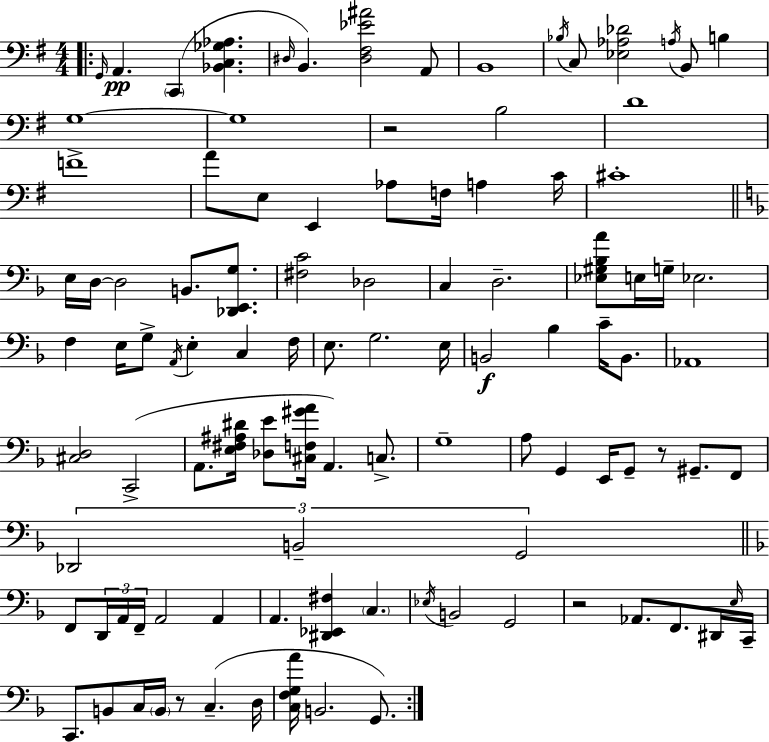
{
  \clef bass
  \numericTimeSignature
  \time 4/4
  \key e \minor
  \repeat volta 2 { \bar ".|:" \grace { g,16 }\pp a,4. \parenthesize c,4( <bes, c ges aes>4. | \grace { dis16 } b,4.) <dis fis ees' ais'>2 a,8 | b,1 | \acciaccatura { bes16 } c8 <ees aes des'>2 \acciaccatura { a16 } b,8 b4 | \break g1~ | g1 | r2 b2 | d'1 | \break f'1-> | a'8 e8 e,4 aes8 f16 a4 c'16 | cis'1-. | \bar "||" \break \key f \major e16 d16~ d2 b,8. <des, e, g>8. | <fis c'>2 des2 | c4 d2.-- | <ees gis bes a'>8 e16 g16-- ees2. | \break f4 e16 g8-> \acciaccatura { a,16 } e4-. c4 f16 | e8. g2. e16 | b,2\f bes4 c'16-- b,8. | aes,1 | \break <cis d>2 c,2->( | a,8. <e fis ais dis'>16 <des e'>8 <cis f gis' a'>16 a,4.) c8.-> | g1-- | a8 g,4 e,16 g,8-- r8 gis,8.-- f,8 | \break \tuplet 3/2 { des,2 b,2-- g,2 } | \bar "||" \break \key f \major f,8 \tuplet 3/2 { d,16 a,16 f,16-- } a,2 a,4 | a,4. <dis, ees, fis>4 \parenthesize c4. | \acciaccatura { ees16 } b,2 g,2 | r2 aes,8. f,8. dis,16 \grace { e16 } c,16-- | \break c,8. b,8 c16 \parenthesize b,16 r8 c4.--( d16 | <c f g a'>16 b,2. g,8.) | }
}